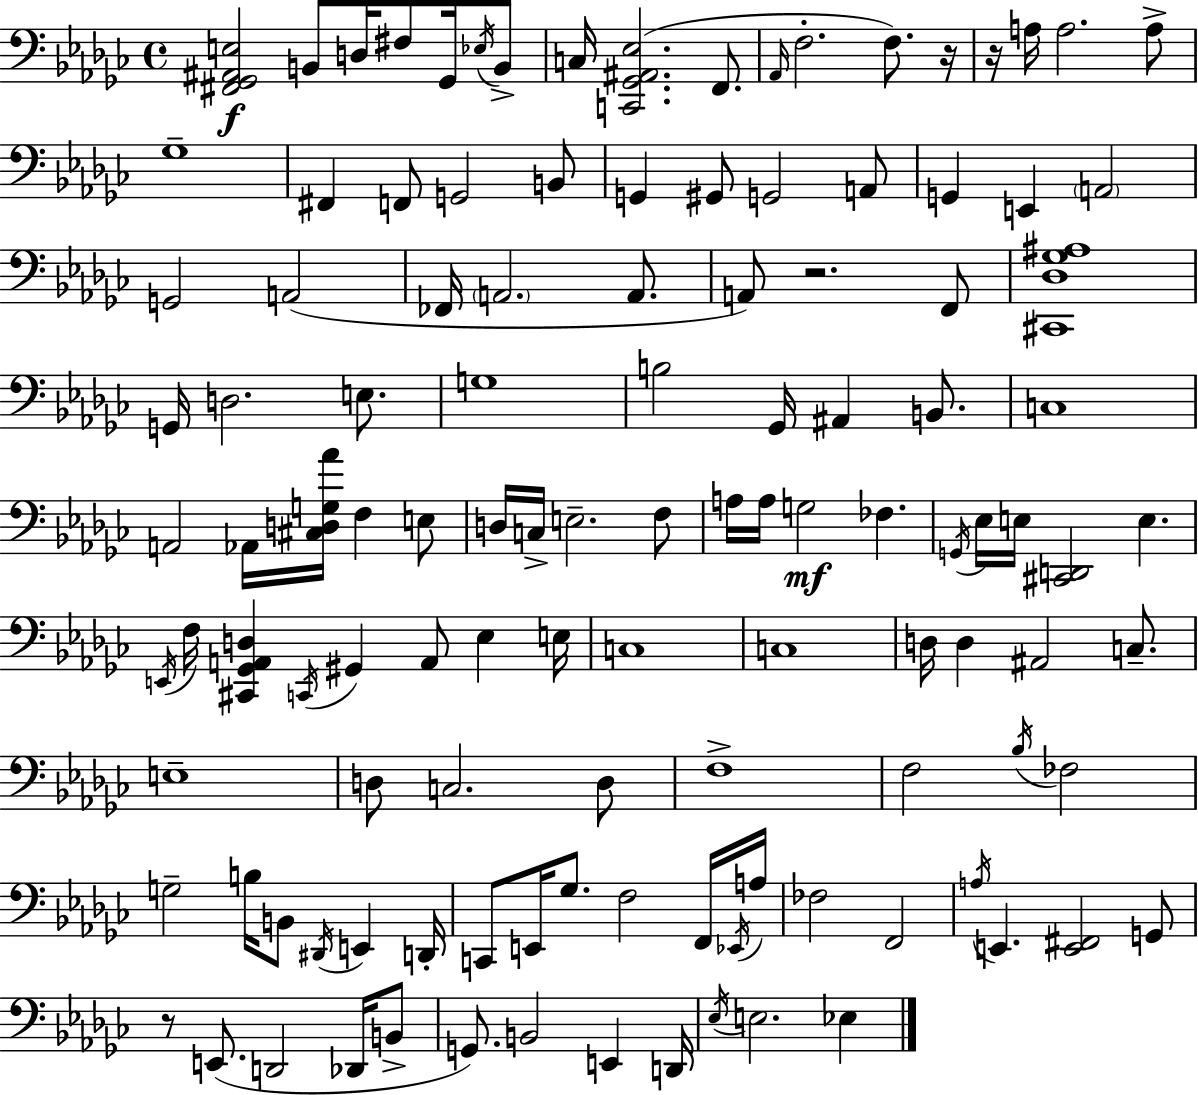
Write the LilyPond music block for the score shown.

{
  \clef bass
  \time 4/4
  \defaultTimeSignature
  \key ees \minor
  <fis, ges, ais, e>2\f b,8 d16 fis8 ges,16 \acciaccatura { ees16 } b,8-> | c16 <c, ges, ais, ees>2.( f,8. | \grace { aes,16 } f2.-. f8.) r16 | r16 a16 a2. a8-> | \break ges1-- | fis,4 f,8 g,2 b,8 | g,4 gis,8 g,2 a,8 | g,4 e,4 \parenthesize a,2 | \break g,2 a,2( | fes,16 \parenthesize a,2. a,8. | a,8) r2. f,8 | <cis, des ges ais>1 | \break g,16 d2. e8. | g1 | b2 ges,16 ais,4 b,8. | c1 | \break a,2 aes,16 <cis d g aes'>16 f4 e8 | d16 c16-> e2.-- f8 | a16 a16 g2\mf fes4. | \acciaccatura { g,16 } ees16 e16 <cis, d,>2 e4. | \break \acciaccatura { e,16 } f16 <cis, ges, a, d>4 \acciaccatura { c,16 } gis,4 a,8 ees4 e16 | c1 | c1 | d16 d4 ais,2 c8.-- | \break e1-- | d8 c2. d8 | f1-> | f2 \acciaccatura { bes16 } fes2 | \break g2-- b16 b,8 \acciaccatura { dis,16 } e,4 d,16-. | c,8 e,16 ges8. f2 f,16 \acciaccatura { ees,16 } a16 | fes2 f,2 | \acciaccatura { a16 } e,4. <e, fis,>2 g,8 | \break r8 e,8.( d,2 des,16 b,8-> | g,8.) b,2 e,4 d,16 | \acciaccatura { ees16 } e2. ees4 | \bar "|."
}